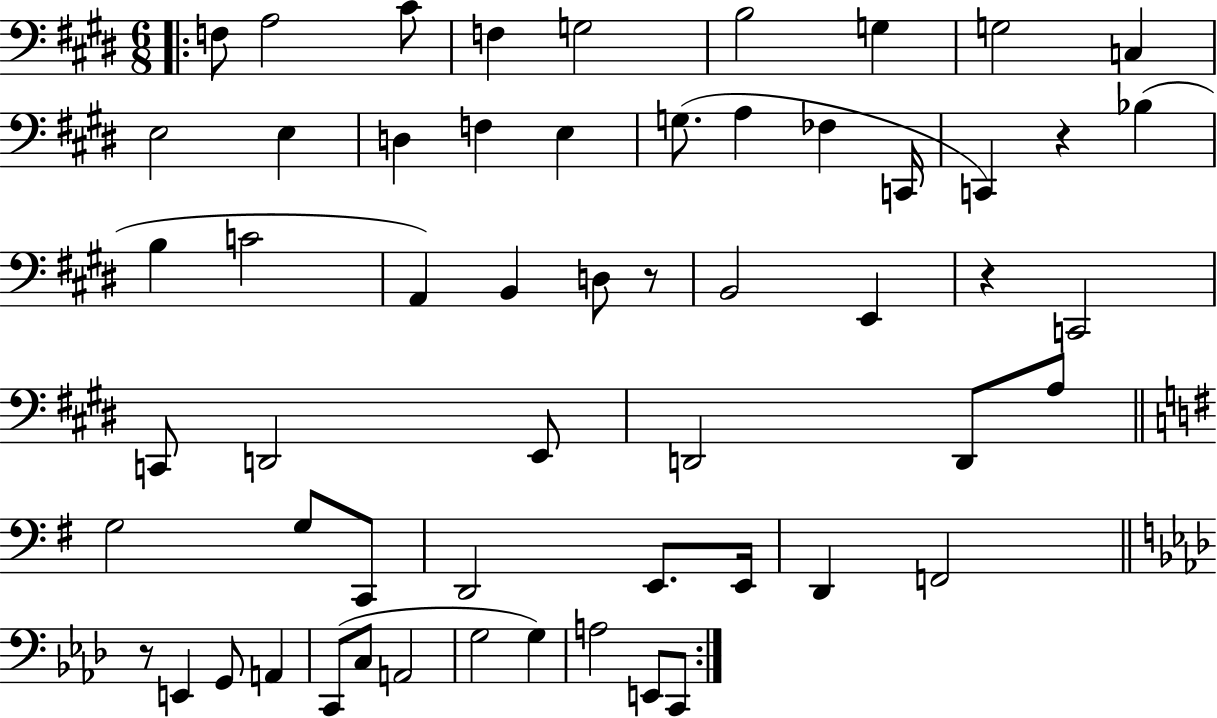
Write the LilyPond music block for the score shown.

{
  \clef bass
  \numericTimeSignature
  \time 6/8
  \key e \major
  \repeat volta 2 { \bar ".|:" f8 a2 cis'8 | f4 g2 | b2 g4 | g2 c4 | \break e2 e4 | d4 f4 e4 | g8.( a4 fes4 c,16 | c,4) r4 bes4( | \break b4 c'2 | a,4) b,4 d8 r8 | b,2 e,4 | r4 c,2 | \break c,8 d,2 e,8 | d,2 d,8 a8 | \bar "||" \break \key e \minor g2 g8 c,8 | d,2 e,8. e,16 | d,4 f,2 | \bar "||" \break \key aes \major r8 e,4 g,8 a,4 | c,8( c8 a,2 | g2 g4) | a2 e,8 c,8 | \break }
}